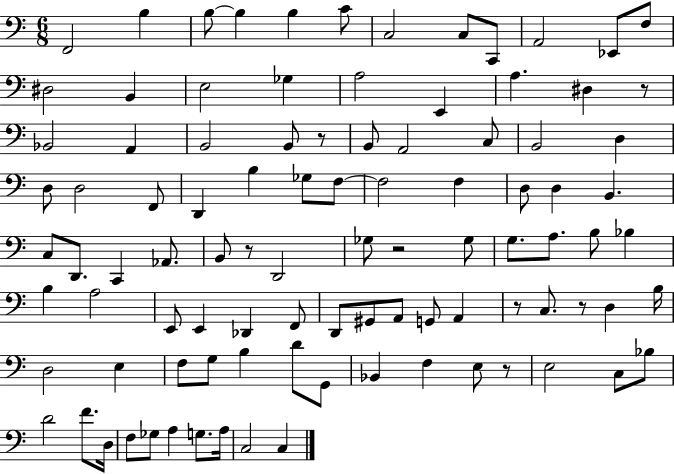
X:1
T:
M:6/8
L:1/8
K:C clef=bass
F,,4 B,2 | B,- B,2 B,2 C | C,4 C, C,, | A,,4 _E,, F, |
^D,4 B,,2 | E,4 _G,2 | A,4 E,,2 | A,3 ^D,2 z |
_B,,4 A,,2 | B,,4 B,, z | B,, A,,4 C, | B,,4 D,2 |
D, D,4 F,, | D,,2 B,2 _G, F,- | F,4 F,2 | D, D,2 B,,3 |
C, D,,3/2 C,,2 _A,,3/2 | B,, z D,,4 | _G, z4 _G, | G,3/2 A,3/2 B, _B,2 |
B,2 A,4 | E,, E,,2 _D,,2 F,, | D,, ^G,, A,, =G,, A,,2 | z C,3/2 z D,2 B,/2 |
D,4 E,2 | F, G, B,2 D G,, | _B,,2 F,2 E, z | E,4 C, _B, |
D4 F3/2 D,/2 | F, _G, A,2 =G,3/2 A,/2 | C,4 C,2 |]